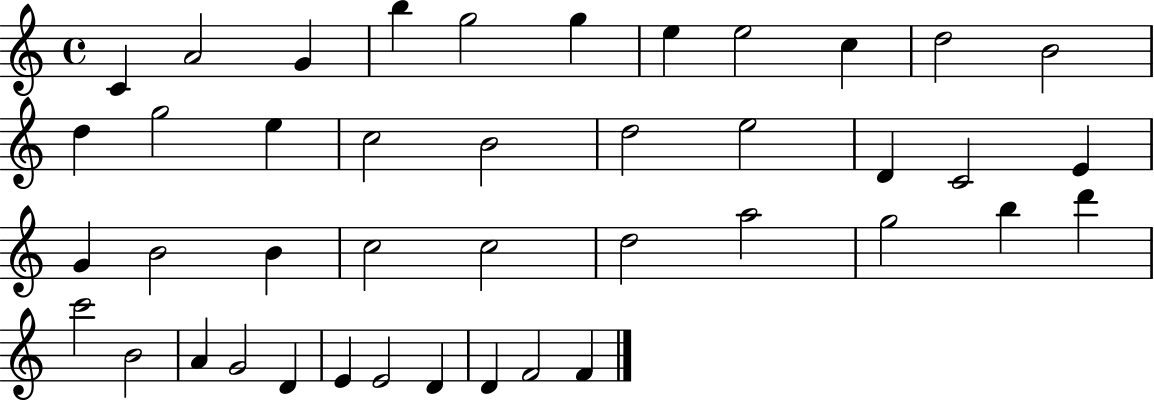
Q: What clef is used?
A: treble